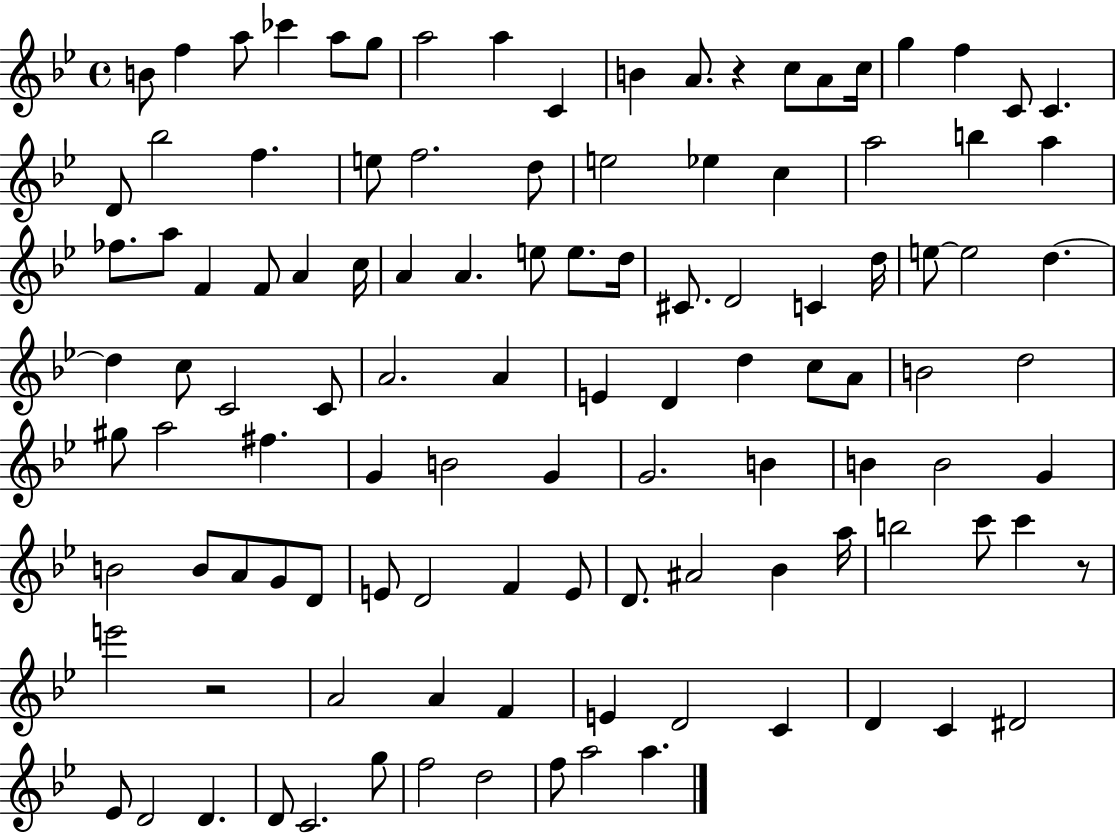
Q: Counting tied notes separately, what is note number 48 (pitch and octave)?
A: D5